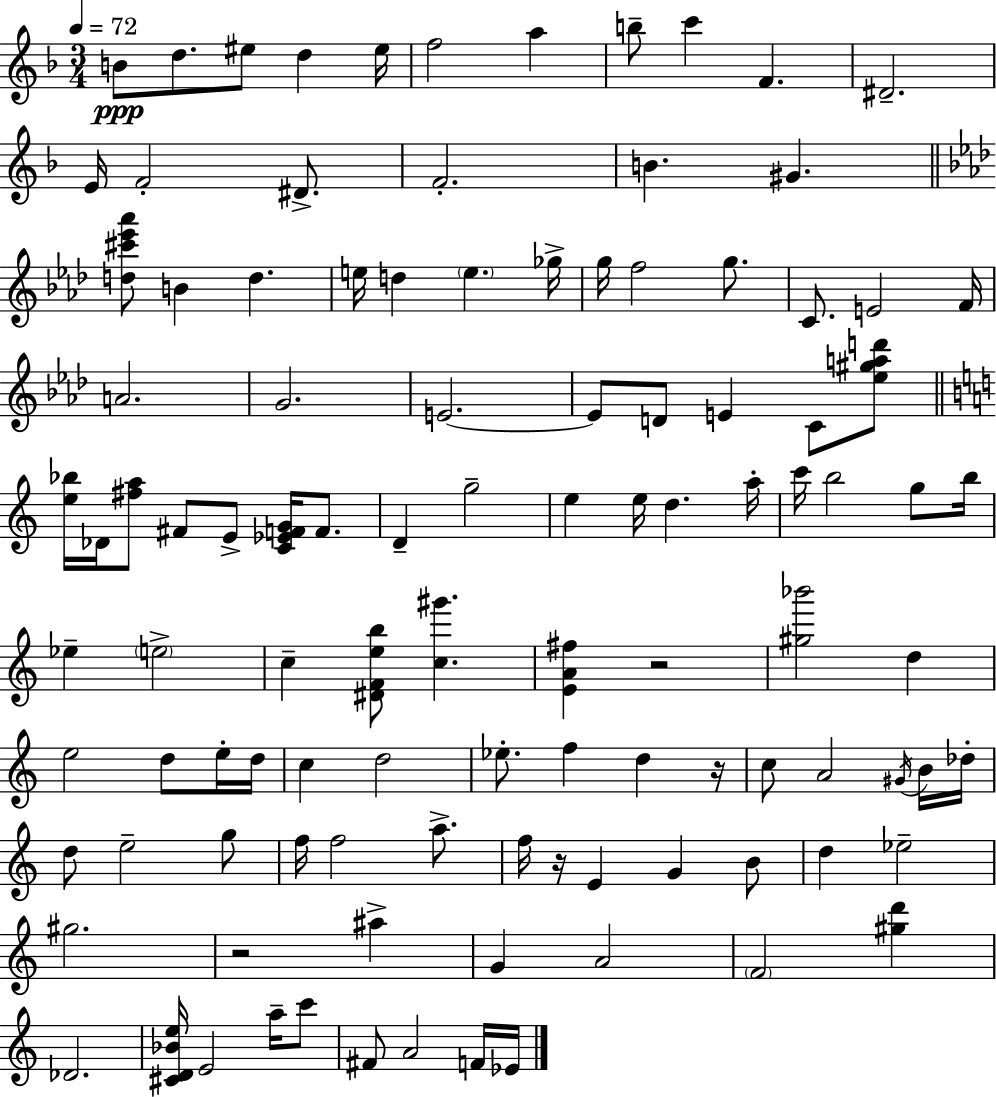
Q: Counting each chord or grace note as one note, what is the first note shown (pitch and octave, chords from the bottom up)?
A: B4